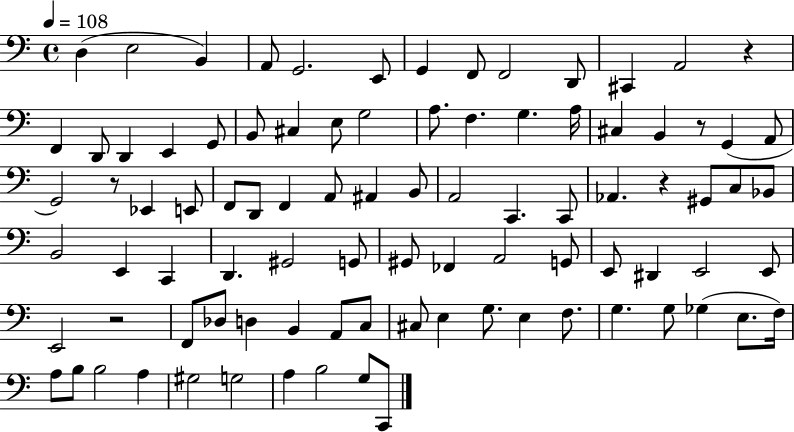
{
  \clef bass
  \time 4/4
  \defaultTimeSignature
  \key c \major
  \tempo 4 = 108
  d4( e2 b,4) | a,8 g,2. e,8 | g,4 f,8 f,2 d,8 | cis,4 a,2 r4 | \break f,4 d,8 d,4 e,4 g,8 | b,8 cis4 e8 g2 | a8. f4. g4. a16 | cis4 b,4 r8 g,4( a,8 | \break g,2) r8 ees,4 e,8 | f,8 d,8 f,4 a,8 ais,4 b,8 | a,2 c,4. c,8 | aes,4. r4 gis,8 c8 bes,8 | \break b,2 e,4 c,4 | d,4. gis,2 g,8 | gis,8 fes,4 a,2 g,8 | e,8 dis,4 e,2 e,8 | \break e,2 r2 | f,8 des8 d4 b,4 a,8 c8 | cis8 e4 g8. e4 f8. | g4. g8 ges4( e8. f16) | \break a8 b8 b2 a4 | gis2 g2 | a4 b2 g8 c,8 | \bar "|."
}